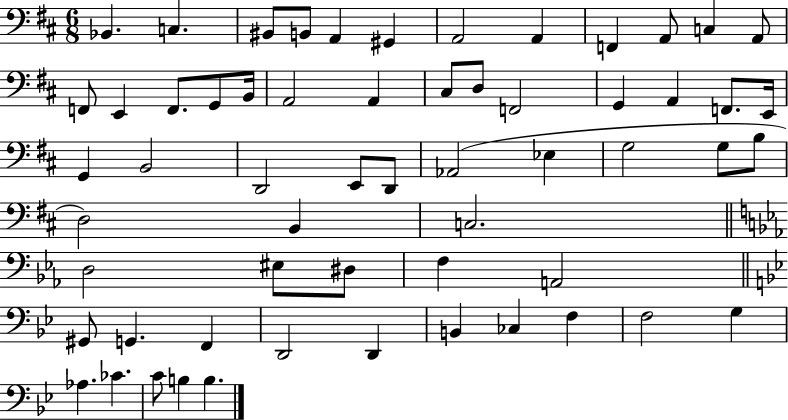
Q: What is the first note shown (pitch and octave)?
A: Bb2